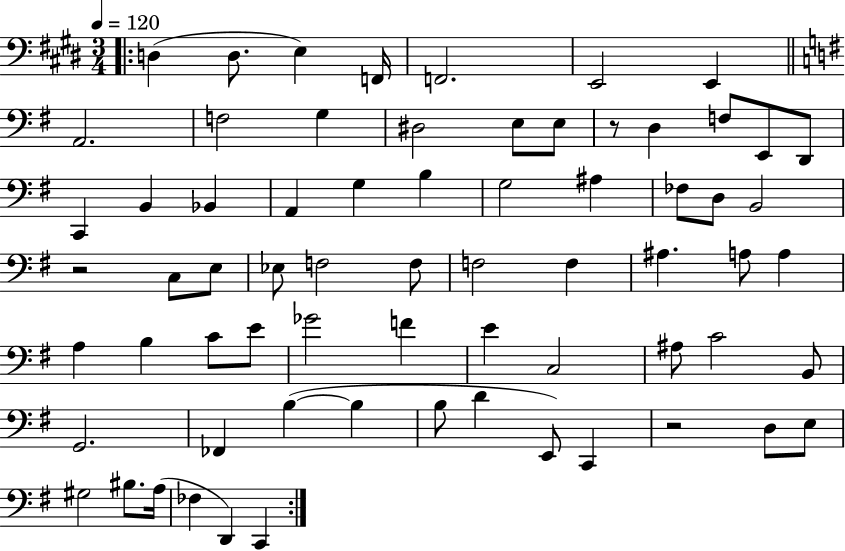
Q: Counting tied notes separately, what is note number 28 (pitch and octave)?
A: B2